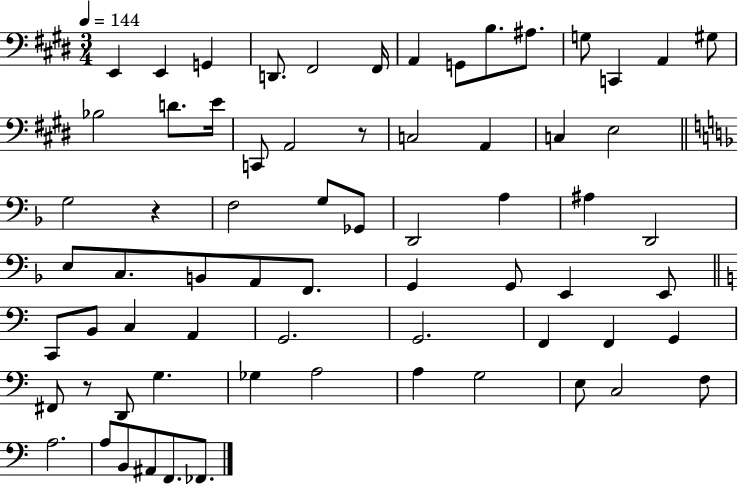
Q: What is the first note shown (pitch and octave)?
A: E2